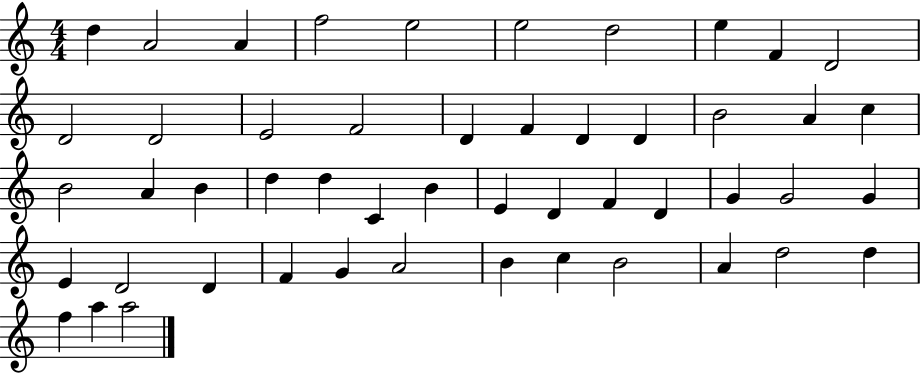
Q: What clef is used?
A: treble